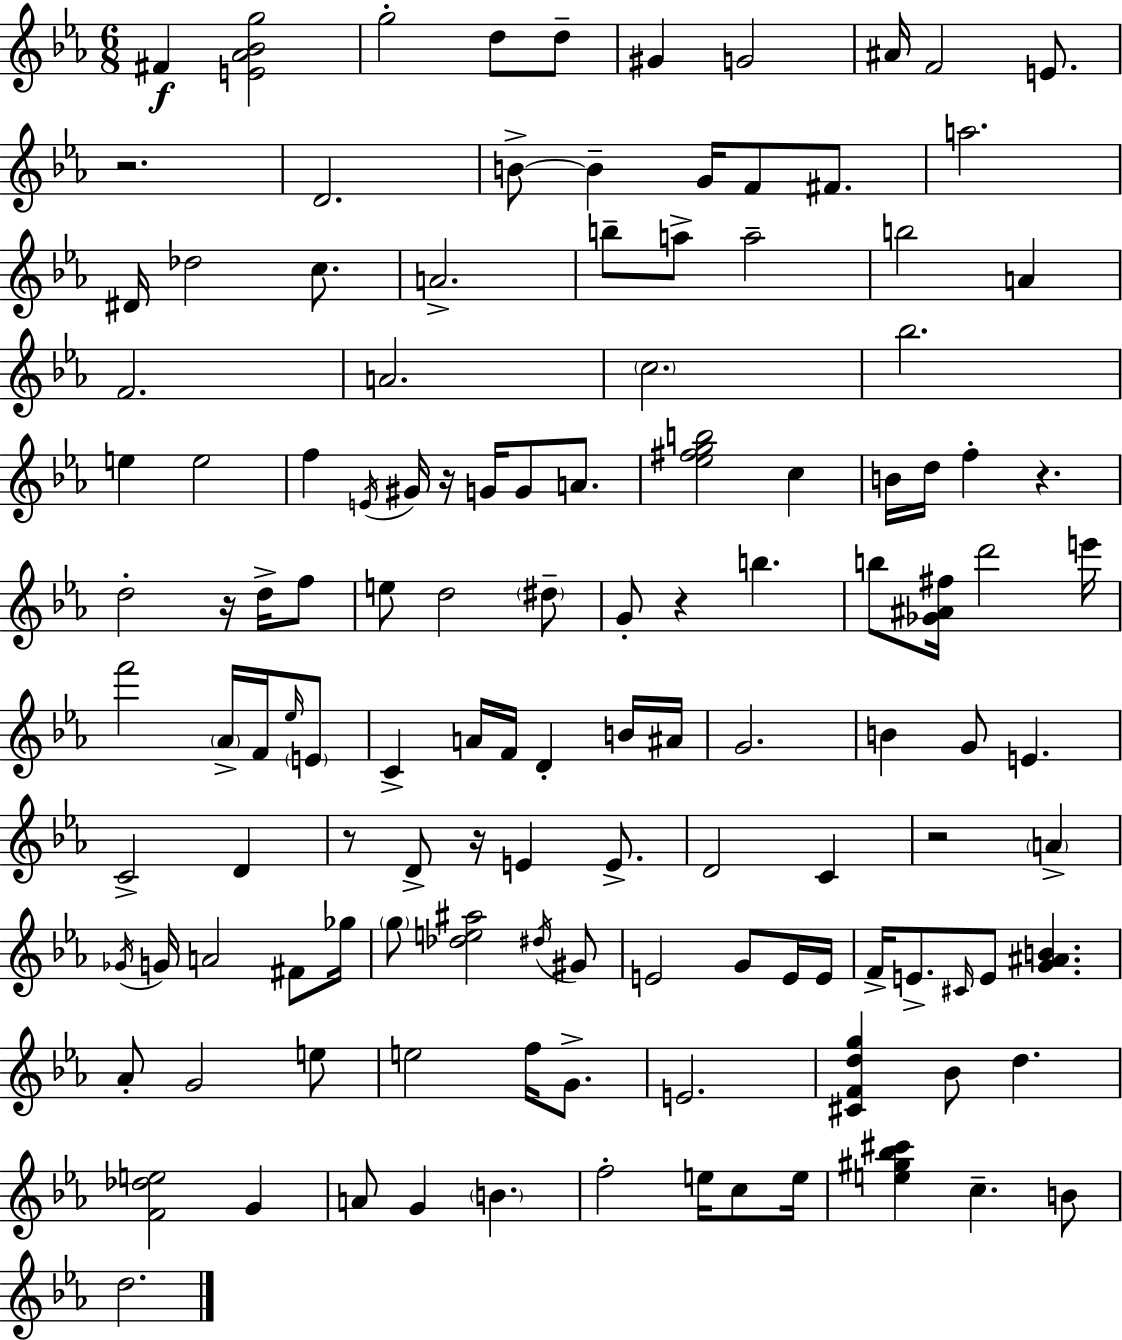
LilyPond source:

{
  \clef treble
  \numericTimeSignature
  \time 6/8
  \key ees \major
  fis'4\f <e' aes' bes' g''>2 | g''2-. d''8 d''8-- | gis'4 g'2 | ais'16 f'2 e'8. | \break r2. | d'2. | b'8->~ b'4-- g'16 f'8 fis'8. | a''2. | \break dis'16 des''2 c''8. | a'2.-> | b''8-- a''8-> a''2-- | b''2 a'4 | \break f'2. | a'2. | \parenthesize c''2. | bes''2. | \break e''4 e''2 | f''4 \acciaccatura { e'16 } gis'16 r16 g'16 g'8 a'8. | <ees'' fis'' g'' b''>2 c''4 | b'16 d''16 f''4-. r4. | \break d''2-. r16 d''16-> f''8 | e''8 d''2 \parenthesize dis''8-- | g'8-. r4 b''4. | b''8 <ges' ais' fis''>16 d'''2 e'''16 | \break f'''2 \parenthesize aes'16-> f'16 \grace { ees''16 } \parenthesize e'8 | c'4-> a'16 f'16 d'4-. b'16 ais'16 | g'2. | b'4 g'8 e'4. | \break c'2-> d'4 | r8 d'8-> r16 e'4 e'8.-> | d'2 c'4 | r2 \parenthesize a'4-> | \break \acciaccatura { ges'16 } g'16 a'2 fis'8 ges''16 | \parenthesize g''8 <des'' e'' ais''>2 \acciaccatura { dis''16 } gis'8 | e'2 g'8 e'16 e'16 | f'16-> e'8.-> \grace { cis'16 } e'8 <g' ais' b'>4. | \break aes'8-. g'2 e''8 | e''2 f''16 g'8.-> | e'2. | <cis' f' d'' g''>4 bes'8 d''4. | \break <f' des'' e''>2 g'4 | a'8 g'4 \parenthesize b'4. | f''2-. e''16 c''8 e''16 | <e'' gis'' bes'' cis'''>4 c''4.-- b'8 | \break d''2. | \bar "|."
}